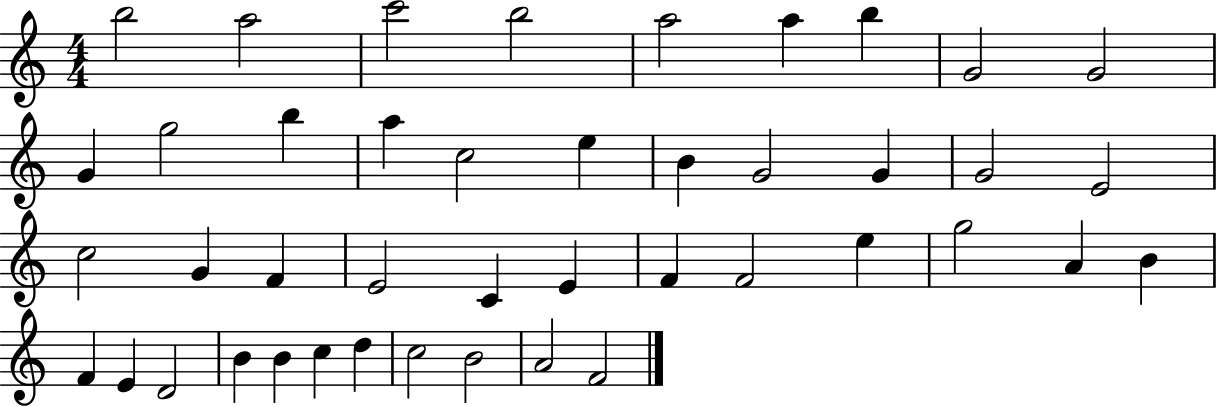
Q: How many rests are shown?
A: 0